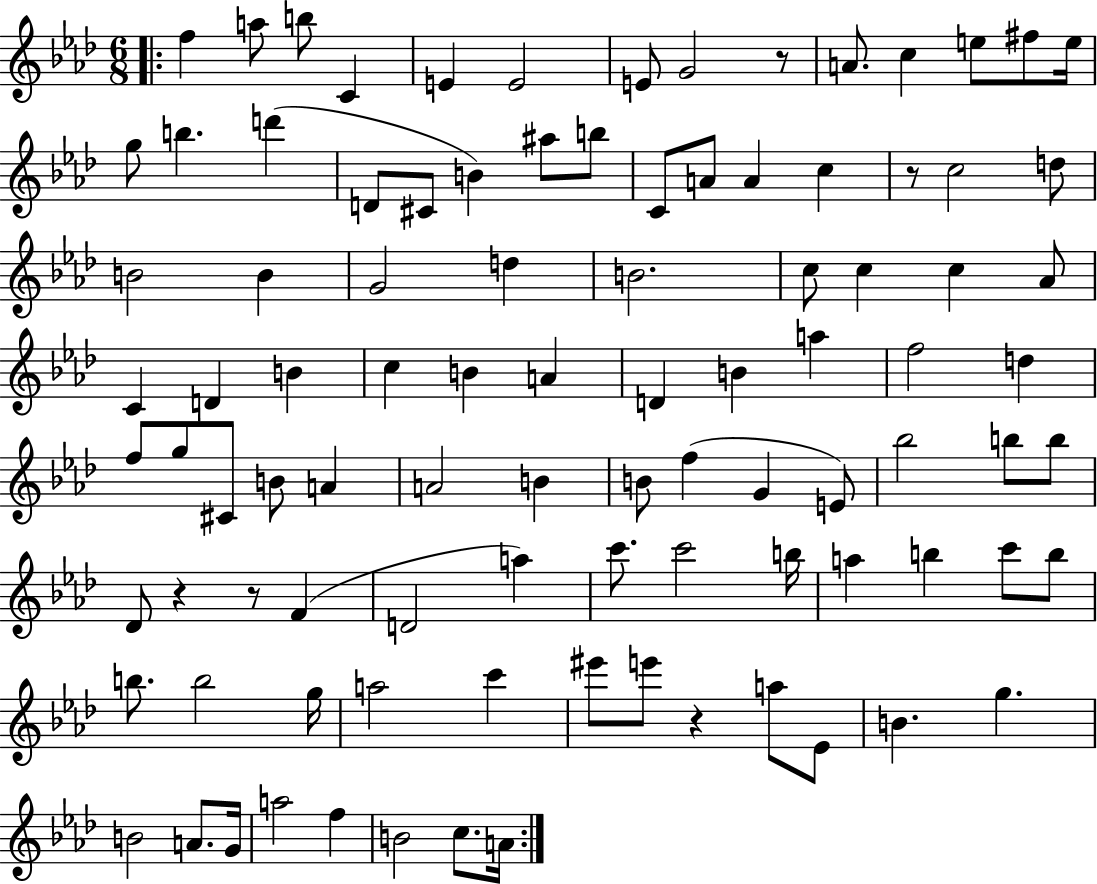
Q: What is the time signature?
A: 6/8